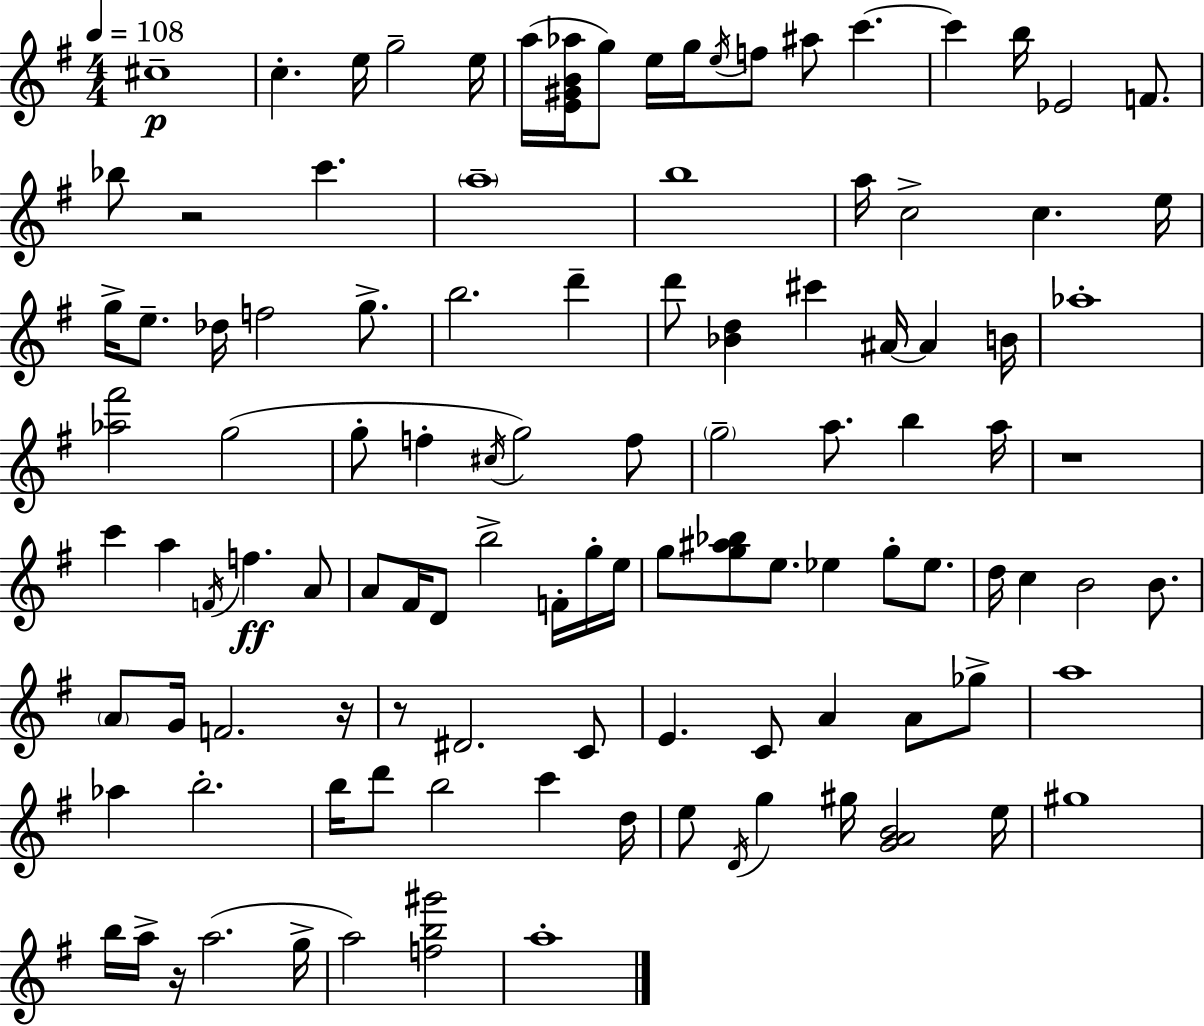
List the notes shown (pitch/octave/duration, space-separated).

C#5/w C5/q. E5/s G5/h E5/s A5/s [E4,G#4,B4,Ab5]/s G5/e E5/s G5/s {E5/s} F5/e A#5/e C6/q. C6/q B5/s Eb4/h F4/e. Bb5/e R/h C6/q. A5/w B5/w A5/s C5/h C5/q. E5/s G5/s E5/e. Db5/s F5/h G5/e. B5/h. D6/q D6/e [Bb4,D5]/q C#6/q A#4/s A#4/q B4/s Ab5/w [Ab5,F#6]/h G5/h G5/e F5/q {C#5/s} G5/h F5/e G5/h A5/e. B5/q A5/s R/w C6/q A5/q {F4/s} F5/q. A4/e A4/e F#4/s D4/e B5/h F4/s G5/s E5/s G5/e [G5,A#5,Bb5]/e E5/e. Eb5/q G5/e Eb5/e. D5/s C5/q B4/h B4/e. A4/e G4/s F4/h. R/s R/e D#4/h. C4/e E4/q. C4/e A4/q A4/e Gb5/e A5/w Ab5/q B5/h. B5/s D6/e B5/h C6/q D5/s E5/e {D4/s} G5/q G#5/s [G4,A4,B4]/h E5/s G#5/w B5/s A5/s R/s A5/h. G5/s A5/h [F5,B5,G#6]/h A5/w